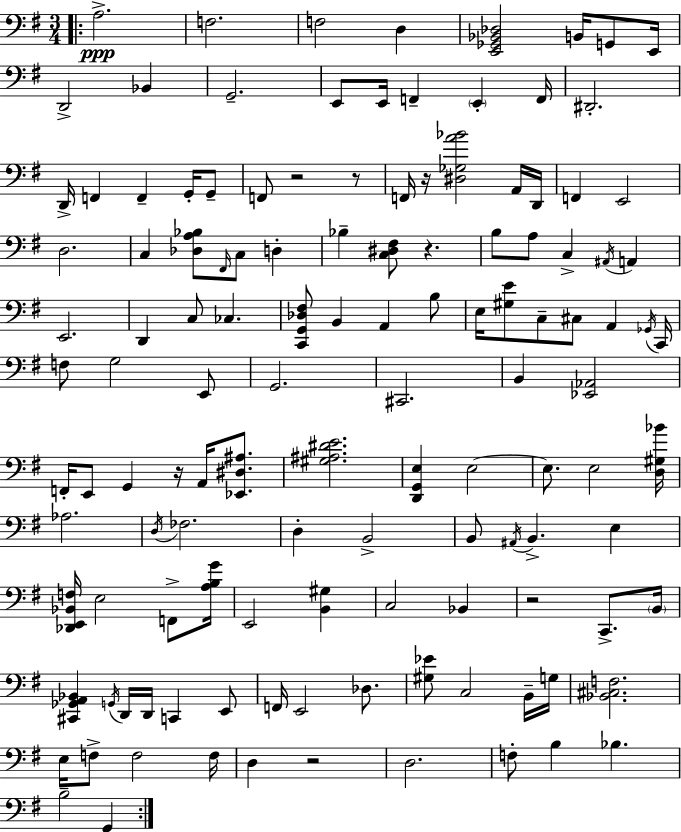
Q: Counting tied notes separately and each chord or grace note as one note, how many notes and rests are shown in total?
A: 126